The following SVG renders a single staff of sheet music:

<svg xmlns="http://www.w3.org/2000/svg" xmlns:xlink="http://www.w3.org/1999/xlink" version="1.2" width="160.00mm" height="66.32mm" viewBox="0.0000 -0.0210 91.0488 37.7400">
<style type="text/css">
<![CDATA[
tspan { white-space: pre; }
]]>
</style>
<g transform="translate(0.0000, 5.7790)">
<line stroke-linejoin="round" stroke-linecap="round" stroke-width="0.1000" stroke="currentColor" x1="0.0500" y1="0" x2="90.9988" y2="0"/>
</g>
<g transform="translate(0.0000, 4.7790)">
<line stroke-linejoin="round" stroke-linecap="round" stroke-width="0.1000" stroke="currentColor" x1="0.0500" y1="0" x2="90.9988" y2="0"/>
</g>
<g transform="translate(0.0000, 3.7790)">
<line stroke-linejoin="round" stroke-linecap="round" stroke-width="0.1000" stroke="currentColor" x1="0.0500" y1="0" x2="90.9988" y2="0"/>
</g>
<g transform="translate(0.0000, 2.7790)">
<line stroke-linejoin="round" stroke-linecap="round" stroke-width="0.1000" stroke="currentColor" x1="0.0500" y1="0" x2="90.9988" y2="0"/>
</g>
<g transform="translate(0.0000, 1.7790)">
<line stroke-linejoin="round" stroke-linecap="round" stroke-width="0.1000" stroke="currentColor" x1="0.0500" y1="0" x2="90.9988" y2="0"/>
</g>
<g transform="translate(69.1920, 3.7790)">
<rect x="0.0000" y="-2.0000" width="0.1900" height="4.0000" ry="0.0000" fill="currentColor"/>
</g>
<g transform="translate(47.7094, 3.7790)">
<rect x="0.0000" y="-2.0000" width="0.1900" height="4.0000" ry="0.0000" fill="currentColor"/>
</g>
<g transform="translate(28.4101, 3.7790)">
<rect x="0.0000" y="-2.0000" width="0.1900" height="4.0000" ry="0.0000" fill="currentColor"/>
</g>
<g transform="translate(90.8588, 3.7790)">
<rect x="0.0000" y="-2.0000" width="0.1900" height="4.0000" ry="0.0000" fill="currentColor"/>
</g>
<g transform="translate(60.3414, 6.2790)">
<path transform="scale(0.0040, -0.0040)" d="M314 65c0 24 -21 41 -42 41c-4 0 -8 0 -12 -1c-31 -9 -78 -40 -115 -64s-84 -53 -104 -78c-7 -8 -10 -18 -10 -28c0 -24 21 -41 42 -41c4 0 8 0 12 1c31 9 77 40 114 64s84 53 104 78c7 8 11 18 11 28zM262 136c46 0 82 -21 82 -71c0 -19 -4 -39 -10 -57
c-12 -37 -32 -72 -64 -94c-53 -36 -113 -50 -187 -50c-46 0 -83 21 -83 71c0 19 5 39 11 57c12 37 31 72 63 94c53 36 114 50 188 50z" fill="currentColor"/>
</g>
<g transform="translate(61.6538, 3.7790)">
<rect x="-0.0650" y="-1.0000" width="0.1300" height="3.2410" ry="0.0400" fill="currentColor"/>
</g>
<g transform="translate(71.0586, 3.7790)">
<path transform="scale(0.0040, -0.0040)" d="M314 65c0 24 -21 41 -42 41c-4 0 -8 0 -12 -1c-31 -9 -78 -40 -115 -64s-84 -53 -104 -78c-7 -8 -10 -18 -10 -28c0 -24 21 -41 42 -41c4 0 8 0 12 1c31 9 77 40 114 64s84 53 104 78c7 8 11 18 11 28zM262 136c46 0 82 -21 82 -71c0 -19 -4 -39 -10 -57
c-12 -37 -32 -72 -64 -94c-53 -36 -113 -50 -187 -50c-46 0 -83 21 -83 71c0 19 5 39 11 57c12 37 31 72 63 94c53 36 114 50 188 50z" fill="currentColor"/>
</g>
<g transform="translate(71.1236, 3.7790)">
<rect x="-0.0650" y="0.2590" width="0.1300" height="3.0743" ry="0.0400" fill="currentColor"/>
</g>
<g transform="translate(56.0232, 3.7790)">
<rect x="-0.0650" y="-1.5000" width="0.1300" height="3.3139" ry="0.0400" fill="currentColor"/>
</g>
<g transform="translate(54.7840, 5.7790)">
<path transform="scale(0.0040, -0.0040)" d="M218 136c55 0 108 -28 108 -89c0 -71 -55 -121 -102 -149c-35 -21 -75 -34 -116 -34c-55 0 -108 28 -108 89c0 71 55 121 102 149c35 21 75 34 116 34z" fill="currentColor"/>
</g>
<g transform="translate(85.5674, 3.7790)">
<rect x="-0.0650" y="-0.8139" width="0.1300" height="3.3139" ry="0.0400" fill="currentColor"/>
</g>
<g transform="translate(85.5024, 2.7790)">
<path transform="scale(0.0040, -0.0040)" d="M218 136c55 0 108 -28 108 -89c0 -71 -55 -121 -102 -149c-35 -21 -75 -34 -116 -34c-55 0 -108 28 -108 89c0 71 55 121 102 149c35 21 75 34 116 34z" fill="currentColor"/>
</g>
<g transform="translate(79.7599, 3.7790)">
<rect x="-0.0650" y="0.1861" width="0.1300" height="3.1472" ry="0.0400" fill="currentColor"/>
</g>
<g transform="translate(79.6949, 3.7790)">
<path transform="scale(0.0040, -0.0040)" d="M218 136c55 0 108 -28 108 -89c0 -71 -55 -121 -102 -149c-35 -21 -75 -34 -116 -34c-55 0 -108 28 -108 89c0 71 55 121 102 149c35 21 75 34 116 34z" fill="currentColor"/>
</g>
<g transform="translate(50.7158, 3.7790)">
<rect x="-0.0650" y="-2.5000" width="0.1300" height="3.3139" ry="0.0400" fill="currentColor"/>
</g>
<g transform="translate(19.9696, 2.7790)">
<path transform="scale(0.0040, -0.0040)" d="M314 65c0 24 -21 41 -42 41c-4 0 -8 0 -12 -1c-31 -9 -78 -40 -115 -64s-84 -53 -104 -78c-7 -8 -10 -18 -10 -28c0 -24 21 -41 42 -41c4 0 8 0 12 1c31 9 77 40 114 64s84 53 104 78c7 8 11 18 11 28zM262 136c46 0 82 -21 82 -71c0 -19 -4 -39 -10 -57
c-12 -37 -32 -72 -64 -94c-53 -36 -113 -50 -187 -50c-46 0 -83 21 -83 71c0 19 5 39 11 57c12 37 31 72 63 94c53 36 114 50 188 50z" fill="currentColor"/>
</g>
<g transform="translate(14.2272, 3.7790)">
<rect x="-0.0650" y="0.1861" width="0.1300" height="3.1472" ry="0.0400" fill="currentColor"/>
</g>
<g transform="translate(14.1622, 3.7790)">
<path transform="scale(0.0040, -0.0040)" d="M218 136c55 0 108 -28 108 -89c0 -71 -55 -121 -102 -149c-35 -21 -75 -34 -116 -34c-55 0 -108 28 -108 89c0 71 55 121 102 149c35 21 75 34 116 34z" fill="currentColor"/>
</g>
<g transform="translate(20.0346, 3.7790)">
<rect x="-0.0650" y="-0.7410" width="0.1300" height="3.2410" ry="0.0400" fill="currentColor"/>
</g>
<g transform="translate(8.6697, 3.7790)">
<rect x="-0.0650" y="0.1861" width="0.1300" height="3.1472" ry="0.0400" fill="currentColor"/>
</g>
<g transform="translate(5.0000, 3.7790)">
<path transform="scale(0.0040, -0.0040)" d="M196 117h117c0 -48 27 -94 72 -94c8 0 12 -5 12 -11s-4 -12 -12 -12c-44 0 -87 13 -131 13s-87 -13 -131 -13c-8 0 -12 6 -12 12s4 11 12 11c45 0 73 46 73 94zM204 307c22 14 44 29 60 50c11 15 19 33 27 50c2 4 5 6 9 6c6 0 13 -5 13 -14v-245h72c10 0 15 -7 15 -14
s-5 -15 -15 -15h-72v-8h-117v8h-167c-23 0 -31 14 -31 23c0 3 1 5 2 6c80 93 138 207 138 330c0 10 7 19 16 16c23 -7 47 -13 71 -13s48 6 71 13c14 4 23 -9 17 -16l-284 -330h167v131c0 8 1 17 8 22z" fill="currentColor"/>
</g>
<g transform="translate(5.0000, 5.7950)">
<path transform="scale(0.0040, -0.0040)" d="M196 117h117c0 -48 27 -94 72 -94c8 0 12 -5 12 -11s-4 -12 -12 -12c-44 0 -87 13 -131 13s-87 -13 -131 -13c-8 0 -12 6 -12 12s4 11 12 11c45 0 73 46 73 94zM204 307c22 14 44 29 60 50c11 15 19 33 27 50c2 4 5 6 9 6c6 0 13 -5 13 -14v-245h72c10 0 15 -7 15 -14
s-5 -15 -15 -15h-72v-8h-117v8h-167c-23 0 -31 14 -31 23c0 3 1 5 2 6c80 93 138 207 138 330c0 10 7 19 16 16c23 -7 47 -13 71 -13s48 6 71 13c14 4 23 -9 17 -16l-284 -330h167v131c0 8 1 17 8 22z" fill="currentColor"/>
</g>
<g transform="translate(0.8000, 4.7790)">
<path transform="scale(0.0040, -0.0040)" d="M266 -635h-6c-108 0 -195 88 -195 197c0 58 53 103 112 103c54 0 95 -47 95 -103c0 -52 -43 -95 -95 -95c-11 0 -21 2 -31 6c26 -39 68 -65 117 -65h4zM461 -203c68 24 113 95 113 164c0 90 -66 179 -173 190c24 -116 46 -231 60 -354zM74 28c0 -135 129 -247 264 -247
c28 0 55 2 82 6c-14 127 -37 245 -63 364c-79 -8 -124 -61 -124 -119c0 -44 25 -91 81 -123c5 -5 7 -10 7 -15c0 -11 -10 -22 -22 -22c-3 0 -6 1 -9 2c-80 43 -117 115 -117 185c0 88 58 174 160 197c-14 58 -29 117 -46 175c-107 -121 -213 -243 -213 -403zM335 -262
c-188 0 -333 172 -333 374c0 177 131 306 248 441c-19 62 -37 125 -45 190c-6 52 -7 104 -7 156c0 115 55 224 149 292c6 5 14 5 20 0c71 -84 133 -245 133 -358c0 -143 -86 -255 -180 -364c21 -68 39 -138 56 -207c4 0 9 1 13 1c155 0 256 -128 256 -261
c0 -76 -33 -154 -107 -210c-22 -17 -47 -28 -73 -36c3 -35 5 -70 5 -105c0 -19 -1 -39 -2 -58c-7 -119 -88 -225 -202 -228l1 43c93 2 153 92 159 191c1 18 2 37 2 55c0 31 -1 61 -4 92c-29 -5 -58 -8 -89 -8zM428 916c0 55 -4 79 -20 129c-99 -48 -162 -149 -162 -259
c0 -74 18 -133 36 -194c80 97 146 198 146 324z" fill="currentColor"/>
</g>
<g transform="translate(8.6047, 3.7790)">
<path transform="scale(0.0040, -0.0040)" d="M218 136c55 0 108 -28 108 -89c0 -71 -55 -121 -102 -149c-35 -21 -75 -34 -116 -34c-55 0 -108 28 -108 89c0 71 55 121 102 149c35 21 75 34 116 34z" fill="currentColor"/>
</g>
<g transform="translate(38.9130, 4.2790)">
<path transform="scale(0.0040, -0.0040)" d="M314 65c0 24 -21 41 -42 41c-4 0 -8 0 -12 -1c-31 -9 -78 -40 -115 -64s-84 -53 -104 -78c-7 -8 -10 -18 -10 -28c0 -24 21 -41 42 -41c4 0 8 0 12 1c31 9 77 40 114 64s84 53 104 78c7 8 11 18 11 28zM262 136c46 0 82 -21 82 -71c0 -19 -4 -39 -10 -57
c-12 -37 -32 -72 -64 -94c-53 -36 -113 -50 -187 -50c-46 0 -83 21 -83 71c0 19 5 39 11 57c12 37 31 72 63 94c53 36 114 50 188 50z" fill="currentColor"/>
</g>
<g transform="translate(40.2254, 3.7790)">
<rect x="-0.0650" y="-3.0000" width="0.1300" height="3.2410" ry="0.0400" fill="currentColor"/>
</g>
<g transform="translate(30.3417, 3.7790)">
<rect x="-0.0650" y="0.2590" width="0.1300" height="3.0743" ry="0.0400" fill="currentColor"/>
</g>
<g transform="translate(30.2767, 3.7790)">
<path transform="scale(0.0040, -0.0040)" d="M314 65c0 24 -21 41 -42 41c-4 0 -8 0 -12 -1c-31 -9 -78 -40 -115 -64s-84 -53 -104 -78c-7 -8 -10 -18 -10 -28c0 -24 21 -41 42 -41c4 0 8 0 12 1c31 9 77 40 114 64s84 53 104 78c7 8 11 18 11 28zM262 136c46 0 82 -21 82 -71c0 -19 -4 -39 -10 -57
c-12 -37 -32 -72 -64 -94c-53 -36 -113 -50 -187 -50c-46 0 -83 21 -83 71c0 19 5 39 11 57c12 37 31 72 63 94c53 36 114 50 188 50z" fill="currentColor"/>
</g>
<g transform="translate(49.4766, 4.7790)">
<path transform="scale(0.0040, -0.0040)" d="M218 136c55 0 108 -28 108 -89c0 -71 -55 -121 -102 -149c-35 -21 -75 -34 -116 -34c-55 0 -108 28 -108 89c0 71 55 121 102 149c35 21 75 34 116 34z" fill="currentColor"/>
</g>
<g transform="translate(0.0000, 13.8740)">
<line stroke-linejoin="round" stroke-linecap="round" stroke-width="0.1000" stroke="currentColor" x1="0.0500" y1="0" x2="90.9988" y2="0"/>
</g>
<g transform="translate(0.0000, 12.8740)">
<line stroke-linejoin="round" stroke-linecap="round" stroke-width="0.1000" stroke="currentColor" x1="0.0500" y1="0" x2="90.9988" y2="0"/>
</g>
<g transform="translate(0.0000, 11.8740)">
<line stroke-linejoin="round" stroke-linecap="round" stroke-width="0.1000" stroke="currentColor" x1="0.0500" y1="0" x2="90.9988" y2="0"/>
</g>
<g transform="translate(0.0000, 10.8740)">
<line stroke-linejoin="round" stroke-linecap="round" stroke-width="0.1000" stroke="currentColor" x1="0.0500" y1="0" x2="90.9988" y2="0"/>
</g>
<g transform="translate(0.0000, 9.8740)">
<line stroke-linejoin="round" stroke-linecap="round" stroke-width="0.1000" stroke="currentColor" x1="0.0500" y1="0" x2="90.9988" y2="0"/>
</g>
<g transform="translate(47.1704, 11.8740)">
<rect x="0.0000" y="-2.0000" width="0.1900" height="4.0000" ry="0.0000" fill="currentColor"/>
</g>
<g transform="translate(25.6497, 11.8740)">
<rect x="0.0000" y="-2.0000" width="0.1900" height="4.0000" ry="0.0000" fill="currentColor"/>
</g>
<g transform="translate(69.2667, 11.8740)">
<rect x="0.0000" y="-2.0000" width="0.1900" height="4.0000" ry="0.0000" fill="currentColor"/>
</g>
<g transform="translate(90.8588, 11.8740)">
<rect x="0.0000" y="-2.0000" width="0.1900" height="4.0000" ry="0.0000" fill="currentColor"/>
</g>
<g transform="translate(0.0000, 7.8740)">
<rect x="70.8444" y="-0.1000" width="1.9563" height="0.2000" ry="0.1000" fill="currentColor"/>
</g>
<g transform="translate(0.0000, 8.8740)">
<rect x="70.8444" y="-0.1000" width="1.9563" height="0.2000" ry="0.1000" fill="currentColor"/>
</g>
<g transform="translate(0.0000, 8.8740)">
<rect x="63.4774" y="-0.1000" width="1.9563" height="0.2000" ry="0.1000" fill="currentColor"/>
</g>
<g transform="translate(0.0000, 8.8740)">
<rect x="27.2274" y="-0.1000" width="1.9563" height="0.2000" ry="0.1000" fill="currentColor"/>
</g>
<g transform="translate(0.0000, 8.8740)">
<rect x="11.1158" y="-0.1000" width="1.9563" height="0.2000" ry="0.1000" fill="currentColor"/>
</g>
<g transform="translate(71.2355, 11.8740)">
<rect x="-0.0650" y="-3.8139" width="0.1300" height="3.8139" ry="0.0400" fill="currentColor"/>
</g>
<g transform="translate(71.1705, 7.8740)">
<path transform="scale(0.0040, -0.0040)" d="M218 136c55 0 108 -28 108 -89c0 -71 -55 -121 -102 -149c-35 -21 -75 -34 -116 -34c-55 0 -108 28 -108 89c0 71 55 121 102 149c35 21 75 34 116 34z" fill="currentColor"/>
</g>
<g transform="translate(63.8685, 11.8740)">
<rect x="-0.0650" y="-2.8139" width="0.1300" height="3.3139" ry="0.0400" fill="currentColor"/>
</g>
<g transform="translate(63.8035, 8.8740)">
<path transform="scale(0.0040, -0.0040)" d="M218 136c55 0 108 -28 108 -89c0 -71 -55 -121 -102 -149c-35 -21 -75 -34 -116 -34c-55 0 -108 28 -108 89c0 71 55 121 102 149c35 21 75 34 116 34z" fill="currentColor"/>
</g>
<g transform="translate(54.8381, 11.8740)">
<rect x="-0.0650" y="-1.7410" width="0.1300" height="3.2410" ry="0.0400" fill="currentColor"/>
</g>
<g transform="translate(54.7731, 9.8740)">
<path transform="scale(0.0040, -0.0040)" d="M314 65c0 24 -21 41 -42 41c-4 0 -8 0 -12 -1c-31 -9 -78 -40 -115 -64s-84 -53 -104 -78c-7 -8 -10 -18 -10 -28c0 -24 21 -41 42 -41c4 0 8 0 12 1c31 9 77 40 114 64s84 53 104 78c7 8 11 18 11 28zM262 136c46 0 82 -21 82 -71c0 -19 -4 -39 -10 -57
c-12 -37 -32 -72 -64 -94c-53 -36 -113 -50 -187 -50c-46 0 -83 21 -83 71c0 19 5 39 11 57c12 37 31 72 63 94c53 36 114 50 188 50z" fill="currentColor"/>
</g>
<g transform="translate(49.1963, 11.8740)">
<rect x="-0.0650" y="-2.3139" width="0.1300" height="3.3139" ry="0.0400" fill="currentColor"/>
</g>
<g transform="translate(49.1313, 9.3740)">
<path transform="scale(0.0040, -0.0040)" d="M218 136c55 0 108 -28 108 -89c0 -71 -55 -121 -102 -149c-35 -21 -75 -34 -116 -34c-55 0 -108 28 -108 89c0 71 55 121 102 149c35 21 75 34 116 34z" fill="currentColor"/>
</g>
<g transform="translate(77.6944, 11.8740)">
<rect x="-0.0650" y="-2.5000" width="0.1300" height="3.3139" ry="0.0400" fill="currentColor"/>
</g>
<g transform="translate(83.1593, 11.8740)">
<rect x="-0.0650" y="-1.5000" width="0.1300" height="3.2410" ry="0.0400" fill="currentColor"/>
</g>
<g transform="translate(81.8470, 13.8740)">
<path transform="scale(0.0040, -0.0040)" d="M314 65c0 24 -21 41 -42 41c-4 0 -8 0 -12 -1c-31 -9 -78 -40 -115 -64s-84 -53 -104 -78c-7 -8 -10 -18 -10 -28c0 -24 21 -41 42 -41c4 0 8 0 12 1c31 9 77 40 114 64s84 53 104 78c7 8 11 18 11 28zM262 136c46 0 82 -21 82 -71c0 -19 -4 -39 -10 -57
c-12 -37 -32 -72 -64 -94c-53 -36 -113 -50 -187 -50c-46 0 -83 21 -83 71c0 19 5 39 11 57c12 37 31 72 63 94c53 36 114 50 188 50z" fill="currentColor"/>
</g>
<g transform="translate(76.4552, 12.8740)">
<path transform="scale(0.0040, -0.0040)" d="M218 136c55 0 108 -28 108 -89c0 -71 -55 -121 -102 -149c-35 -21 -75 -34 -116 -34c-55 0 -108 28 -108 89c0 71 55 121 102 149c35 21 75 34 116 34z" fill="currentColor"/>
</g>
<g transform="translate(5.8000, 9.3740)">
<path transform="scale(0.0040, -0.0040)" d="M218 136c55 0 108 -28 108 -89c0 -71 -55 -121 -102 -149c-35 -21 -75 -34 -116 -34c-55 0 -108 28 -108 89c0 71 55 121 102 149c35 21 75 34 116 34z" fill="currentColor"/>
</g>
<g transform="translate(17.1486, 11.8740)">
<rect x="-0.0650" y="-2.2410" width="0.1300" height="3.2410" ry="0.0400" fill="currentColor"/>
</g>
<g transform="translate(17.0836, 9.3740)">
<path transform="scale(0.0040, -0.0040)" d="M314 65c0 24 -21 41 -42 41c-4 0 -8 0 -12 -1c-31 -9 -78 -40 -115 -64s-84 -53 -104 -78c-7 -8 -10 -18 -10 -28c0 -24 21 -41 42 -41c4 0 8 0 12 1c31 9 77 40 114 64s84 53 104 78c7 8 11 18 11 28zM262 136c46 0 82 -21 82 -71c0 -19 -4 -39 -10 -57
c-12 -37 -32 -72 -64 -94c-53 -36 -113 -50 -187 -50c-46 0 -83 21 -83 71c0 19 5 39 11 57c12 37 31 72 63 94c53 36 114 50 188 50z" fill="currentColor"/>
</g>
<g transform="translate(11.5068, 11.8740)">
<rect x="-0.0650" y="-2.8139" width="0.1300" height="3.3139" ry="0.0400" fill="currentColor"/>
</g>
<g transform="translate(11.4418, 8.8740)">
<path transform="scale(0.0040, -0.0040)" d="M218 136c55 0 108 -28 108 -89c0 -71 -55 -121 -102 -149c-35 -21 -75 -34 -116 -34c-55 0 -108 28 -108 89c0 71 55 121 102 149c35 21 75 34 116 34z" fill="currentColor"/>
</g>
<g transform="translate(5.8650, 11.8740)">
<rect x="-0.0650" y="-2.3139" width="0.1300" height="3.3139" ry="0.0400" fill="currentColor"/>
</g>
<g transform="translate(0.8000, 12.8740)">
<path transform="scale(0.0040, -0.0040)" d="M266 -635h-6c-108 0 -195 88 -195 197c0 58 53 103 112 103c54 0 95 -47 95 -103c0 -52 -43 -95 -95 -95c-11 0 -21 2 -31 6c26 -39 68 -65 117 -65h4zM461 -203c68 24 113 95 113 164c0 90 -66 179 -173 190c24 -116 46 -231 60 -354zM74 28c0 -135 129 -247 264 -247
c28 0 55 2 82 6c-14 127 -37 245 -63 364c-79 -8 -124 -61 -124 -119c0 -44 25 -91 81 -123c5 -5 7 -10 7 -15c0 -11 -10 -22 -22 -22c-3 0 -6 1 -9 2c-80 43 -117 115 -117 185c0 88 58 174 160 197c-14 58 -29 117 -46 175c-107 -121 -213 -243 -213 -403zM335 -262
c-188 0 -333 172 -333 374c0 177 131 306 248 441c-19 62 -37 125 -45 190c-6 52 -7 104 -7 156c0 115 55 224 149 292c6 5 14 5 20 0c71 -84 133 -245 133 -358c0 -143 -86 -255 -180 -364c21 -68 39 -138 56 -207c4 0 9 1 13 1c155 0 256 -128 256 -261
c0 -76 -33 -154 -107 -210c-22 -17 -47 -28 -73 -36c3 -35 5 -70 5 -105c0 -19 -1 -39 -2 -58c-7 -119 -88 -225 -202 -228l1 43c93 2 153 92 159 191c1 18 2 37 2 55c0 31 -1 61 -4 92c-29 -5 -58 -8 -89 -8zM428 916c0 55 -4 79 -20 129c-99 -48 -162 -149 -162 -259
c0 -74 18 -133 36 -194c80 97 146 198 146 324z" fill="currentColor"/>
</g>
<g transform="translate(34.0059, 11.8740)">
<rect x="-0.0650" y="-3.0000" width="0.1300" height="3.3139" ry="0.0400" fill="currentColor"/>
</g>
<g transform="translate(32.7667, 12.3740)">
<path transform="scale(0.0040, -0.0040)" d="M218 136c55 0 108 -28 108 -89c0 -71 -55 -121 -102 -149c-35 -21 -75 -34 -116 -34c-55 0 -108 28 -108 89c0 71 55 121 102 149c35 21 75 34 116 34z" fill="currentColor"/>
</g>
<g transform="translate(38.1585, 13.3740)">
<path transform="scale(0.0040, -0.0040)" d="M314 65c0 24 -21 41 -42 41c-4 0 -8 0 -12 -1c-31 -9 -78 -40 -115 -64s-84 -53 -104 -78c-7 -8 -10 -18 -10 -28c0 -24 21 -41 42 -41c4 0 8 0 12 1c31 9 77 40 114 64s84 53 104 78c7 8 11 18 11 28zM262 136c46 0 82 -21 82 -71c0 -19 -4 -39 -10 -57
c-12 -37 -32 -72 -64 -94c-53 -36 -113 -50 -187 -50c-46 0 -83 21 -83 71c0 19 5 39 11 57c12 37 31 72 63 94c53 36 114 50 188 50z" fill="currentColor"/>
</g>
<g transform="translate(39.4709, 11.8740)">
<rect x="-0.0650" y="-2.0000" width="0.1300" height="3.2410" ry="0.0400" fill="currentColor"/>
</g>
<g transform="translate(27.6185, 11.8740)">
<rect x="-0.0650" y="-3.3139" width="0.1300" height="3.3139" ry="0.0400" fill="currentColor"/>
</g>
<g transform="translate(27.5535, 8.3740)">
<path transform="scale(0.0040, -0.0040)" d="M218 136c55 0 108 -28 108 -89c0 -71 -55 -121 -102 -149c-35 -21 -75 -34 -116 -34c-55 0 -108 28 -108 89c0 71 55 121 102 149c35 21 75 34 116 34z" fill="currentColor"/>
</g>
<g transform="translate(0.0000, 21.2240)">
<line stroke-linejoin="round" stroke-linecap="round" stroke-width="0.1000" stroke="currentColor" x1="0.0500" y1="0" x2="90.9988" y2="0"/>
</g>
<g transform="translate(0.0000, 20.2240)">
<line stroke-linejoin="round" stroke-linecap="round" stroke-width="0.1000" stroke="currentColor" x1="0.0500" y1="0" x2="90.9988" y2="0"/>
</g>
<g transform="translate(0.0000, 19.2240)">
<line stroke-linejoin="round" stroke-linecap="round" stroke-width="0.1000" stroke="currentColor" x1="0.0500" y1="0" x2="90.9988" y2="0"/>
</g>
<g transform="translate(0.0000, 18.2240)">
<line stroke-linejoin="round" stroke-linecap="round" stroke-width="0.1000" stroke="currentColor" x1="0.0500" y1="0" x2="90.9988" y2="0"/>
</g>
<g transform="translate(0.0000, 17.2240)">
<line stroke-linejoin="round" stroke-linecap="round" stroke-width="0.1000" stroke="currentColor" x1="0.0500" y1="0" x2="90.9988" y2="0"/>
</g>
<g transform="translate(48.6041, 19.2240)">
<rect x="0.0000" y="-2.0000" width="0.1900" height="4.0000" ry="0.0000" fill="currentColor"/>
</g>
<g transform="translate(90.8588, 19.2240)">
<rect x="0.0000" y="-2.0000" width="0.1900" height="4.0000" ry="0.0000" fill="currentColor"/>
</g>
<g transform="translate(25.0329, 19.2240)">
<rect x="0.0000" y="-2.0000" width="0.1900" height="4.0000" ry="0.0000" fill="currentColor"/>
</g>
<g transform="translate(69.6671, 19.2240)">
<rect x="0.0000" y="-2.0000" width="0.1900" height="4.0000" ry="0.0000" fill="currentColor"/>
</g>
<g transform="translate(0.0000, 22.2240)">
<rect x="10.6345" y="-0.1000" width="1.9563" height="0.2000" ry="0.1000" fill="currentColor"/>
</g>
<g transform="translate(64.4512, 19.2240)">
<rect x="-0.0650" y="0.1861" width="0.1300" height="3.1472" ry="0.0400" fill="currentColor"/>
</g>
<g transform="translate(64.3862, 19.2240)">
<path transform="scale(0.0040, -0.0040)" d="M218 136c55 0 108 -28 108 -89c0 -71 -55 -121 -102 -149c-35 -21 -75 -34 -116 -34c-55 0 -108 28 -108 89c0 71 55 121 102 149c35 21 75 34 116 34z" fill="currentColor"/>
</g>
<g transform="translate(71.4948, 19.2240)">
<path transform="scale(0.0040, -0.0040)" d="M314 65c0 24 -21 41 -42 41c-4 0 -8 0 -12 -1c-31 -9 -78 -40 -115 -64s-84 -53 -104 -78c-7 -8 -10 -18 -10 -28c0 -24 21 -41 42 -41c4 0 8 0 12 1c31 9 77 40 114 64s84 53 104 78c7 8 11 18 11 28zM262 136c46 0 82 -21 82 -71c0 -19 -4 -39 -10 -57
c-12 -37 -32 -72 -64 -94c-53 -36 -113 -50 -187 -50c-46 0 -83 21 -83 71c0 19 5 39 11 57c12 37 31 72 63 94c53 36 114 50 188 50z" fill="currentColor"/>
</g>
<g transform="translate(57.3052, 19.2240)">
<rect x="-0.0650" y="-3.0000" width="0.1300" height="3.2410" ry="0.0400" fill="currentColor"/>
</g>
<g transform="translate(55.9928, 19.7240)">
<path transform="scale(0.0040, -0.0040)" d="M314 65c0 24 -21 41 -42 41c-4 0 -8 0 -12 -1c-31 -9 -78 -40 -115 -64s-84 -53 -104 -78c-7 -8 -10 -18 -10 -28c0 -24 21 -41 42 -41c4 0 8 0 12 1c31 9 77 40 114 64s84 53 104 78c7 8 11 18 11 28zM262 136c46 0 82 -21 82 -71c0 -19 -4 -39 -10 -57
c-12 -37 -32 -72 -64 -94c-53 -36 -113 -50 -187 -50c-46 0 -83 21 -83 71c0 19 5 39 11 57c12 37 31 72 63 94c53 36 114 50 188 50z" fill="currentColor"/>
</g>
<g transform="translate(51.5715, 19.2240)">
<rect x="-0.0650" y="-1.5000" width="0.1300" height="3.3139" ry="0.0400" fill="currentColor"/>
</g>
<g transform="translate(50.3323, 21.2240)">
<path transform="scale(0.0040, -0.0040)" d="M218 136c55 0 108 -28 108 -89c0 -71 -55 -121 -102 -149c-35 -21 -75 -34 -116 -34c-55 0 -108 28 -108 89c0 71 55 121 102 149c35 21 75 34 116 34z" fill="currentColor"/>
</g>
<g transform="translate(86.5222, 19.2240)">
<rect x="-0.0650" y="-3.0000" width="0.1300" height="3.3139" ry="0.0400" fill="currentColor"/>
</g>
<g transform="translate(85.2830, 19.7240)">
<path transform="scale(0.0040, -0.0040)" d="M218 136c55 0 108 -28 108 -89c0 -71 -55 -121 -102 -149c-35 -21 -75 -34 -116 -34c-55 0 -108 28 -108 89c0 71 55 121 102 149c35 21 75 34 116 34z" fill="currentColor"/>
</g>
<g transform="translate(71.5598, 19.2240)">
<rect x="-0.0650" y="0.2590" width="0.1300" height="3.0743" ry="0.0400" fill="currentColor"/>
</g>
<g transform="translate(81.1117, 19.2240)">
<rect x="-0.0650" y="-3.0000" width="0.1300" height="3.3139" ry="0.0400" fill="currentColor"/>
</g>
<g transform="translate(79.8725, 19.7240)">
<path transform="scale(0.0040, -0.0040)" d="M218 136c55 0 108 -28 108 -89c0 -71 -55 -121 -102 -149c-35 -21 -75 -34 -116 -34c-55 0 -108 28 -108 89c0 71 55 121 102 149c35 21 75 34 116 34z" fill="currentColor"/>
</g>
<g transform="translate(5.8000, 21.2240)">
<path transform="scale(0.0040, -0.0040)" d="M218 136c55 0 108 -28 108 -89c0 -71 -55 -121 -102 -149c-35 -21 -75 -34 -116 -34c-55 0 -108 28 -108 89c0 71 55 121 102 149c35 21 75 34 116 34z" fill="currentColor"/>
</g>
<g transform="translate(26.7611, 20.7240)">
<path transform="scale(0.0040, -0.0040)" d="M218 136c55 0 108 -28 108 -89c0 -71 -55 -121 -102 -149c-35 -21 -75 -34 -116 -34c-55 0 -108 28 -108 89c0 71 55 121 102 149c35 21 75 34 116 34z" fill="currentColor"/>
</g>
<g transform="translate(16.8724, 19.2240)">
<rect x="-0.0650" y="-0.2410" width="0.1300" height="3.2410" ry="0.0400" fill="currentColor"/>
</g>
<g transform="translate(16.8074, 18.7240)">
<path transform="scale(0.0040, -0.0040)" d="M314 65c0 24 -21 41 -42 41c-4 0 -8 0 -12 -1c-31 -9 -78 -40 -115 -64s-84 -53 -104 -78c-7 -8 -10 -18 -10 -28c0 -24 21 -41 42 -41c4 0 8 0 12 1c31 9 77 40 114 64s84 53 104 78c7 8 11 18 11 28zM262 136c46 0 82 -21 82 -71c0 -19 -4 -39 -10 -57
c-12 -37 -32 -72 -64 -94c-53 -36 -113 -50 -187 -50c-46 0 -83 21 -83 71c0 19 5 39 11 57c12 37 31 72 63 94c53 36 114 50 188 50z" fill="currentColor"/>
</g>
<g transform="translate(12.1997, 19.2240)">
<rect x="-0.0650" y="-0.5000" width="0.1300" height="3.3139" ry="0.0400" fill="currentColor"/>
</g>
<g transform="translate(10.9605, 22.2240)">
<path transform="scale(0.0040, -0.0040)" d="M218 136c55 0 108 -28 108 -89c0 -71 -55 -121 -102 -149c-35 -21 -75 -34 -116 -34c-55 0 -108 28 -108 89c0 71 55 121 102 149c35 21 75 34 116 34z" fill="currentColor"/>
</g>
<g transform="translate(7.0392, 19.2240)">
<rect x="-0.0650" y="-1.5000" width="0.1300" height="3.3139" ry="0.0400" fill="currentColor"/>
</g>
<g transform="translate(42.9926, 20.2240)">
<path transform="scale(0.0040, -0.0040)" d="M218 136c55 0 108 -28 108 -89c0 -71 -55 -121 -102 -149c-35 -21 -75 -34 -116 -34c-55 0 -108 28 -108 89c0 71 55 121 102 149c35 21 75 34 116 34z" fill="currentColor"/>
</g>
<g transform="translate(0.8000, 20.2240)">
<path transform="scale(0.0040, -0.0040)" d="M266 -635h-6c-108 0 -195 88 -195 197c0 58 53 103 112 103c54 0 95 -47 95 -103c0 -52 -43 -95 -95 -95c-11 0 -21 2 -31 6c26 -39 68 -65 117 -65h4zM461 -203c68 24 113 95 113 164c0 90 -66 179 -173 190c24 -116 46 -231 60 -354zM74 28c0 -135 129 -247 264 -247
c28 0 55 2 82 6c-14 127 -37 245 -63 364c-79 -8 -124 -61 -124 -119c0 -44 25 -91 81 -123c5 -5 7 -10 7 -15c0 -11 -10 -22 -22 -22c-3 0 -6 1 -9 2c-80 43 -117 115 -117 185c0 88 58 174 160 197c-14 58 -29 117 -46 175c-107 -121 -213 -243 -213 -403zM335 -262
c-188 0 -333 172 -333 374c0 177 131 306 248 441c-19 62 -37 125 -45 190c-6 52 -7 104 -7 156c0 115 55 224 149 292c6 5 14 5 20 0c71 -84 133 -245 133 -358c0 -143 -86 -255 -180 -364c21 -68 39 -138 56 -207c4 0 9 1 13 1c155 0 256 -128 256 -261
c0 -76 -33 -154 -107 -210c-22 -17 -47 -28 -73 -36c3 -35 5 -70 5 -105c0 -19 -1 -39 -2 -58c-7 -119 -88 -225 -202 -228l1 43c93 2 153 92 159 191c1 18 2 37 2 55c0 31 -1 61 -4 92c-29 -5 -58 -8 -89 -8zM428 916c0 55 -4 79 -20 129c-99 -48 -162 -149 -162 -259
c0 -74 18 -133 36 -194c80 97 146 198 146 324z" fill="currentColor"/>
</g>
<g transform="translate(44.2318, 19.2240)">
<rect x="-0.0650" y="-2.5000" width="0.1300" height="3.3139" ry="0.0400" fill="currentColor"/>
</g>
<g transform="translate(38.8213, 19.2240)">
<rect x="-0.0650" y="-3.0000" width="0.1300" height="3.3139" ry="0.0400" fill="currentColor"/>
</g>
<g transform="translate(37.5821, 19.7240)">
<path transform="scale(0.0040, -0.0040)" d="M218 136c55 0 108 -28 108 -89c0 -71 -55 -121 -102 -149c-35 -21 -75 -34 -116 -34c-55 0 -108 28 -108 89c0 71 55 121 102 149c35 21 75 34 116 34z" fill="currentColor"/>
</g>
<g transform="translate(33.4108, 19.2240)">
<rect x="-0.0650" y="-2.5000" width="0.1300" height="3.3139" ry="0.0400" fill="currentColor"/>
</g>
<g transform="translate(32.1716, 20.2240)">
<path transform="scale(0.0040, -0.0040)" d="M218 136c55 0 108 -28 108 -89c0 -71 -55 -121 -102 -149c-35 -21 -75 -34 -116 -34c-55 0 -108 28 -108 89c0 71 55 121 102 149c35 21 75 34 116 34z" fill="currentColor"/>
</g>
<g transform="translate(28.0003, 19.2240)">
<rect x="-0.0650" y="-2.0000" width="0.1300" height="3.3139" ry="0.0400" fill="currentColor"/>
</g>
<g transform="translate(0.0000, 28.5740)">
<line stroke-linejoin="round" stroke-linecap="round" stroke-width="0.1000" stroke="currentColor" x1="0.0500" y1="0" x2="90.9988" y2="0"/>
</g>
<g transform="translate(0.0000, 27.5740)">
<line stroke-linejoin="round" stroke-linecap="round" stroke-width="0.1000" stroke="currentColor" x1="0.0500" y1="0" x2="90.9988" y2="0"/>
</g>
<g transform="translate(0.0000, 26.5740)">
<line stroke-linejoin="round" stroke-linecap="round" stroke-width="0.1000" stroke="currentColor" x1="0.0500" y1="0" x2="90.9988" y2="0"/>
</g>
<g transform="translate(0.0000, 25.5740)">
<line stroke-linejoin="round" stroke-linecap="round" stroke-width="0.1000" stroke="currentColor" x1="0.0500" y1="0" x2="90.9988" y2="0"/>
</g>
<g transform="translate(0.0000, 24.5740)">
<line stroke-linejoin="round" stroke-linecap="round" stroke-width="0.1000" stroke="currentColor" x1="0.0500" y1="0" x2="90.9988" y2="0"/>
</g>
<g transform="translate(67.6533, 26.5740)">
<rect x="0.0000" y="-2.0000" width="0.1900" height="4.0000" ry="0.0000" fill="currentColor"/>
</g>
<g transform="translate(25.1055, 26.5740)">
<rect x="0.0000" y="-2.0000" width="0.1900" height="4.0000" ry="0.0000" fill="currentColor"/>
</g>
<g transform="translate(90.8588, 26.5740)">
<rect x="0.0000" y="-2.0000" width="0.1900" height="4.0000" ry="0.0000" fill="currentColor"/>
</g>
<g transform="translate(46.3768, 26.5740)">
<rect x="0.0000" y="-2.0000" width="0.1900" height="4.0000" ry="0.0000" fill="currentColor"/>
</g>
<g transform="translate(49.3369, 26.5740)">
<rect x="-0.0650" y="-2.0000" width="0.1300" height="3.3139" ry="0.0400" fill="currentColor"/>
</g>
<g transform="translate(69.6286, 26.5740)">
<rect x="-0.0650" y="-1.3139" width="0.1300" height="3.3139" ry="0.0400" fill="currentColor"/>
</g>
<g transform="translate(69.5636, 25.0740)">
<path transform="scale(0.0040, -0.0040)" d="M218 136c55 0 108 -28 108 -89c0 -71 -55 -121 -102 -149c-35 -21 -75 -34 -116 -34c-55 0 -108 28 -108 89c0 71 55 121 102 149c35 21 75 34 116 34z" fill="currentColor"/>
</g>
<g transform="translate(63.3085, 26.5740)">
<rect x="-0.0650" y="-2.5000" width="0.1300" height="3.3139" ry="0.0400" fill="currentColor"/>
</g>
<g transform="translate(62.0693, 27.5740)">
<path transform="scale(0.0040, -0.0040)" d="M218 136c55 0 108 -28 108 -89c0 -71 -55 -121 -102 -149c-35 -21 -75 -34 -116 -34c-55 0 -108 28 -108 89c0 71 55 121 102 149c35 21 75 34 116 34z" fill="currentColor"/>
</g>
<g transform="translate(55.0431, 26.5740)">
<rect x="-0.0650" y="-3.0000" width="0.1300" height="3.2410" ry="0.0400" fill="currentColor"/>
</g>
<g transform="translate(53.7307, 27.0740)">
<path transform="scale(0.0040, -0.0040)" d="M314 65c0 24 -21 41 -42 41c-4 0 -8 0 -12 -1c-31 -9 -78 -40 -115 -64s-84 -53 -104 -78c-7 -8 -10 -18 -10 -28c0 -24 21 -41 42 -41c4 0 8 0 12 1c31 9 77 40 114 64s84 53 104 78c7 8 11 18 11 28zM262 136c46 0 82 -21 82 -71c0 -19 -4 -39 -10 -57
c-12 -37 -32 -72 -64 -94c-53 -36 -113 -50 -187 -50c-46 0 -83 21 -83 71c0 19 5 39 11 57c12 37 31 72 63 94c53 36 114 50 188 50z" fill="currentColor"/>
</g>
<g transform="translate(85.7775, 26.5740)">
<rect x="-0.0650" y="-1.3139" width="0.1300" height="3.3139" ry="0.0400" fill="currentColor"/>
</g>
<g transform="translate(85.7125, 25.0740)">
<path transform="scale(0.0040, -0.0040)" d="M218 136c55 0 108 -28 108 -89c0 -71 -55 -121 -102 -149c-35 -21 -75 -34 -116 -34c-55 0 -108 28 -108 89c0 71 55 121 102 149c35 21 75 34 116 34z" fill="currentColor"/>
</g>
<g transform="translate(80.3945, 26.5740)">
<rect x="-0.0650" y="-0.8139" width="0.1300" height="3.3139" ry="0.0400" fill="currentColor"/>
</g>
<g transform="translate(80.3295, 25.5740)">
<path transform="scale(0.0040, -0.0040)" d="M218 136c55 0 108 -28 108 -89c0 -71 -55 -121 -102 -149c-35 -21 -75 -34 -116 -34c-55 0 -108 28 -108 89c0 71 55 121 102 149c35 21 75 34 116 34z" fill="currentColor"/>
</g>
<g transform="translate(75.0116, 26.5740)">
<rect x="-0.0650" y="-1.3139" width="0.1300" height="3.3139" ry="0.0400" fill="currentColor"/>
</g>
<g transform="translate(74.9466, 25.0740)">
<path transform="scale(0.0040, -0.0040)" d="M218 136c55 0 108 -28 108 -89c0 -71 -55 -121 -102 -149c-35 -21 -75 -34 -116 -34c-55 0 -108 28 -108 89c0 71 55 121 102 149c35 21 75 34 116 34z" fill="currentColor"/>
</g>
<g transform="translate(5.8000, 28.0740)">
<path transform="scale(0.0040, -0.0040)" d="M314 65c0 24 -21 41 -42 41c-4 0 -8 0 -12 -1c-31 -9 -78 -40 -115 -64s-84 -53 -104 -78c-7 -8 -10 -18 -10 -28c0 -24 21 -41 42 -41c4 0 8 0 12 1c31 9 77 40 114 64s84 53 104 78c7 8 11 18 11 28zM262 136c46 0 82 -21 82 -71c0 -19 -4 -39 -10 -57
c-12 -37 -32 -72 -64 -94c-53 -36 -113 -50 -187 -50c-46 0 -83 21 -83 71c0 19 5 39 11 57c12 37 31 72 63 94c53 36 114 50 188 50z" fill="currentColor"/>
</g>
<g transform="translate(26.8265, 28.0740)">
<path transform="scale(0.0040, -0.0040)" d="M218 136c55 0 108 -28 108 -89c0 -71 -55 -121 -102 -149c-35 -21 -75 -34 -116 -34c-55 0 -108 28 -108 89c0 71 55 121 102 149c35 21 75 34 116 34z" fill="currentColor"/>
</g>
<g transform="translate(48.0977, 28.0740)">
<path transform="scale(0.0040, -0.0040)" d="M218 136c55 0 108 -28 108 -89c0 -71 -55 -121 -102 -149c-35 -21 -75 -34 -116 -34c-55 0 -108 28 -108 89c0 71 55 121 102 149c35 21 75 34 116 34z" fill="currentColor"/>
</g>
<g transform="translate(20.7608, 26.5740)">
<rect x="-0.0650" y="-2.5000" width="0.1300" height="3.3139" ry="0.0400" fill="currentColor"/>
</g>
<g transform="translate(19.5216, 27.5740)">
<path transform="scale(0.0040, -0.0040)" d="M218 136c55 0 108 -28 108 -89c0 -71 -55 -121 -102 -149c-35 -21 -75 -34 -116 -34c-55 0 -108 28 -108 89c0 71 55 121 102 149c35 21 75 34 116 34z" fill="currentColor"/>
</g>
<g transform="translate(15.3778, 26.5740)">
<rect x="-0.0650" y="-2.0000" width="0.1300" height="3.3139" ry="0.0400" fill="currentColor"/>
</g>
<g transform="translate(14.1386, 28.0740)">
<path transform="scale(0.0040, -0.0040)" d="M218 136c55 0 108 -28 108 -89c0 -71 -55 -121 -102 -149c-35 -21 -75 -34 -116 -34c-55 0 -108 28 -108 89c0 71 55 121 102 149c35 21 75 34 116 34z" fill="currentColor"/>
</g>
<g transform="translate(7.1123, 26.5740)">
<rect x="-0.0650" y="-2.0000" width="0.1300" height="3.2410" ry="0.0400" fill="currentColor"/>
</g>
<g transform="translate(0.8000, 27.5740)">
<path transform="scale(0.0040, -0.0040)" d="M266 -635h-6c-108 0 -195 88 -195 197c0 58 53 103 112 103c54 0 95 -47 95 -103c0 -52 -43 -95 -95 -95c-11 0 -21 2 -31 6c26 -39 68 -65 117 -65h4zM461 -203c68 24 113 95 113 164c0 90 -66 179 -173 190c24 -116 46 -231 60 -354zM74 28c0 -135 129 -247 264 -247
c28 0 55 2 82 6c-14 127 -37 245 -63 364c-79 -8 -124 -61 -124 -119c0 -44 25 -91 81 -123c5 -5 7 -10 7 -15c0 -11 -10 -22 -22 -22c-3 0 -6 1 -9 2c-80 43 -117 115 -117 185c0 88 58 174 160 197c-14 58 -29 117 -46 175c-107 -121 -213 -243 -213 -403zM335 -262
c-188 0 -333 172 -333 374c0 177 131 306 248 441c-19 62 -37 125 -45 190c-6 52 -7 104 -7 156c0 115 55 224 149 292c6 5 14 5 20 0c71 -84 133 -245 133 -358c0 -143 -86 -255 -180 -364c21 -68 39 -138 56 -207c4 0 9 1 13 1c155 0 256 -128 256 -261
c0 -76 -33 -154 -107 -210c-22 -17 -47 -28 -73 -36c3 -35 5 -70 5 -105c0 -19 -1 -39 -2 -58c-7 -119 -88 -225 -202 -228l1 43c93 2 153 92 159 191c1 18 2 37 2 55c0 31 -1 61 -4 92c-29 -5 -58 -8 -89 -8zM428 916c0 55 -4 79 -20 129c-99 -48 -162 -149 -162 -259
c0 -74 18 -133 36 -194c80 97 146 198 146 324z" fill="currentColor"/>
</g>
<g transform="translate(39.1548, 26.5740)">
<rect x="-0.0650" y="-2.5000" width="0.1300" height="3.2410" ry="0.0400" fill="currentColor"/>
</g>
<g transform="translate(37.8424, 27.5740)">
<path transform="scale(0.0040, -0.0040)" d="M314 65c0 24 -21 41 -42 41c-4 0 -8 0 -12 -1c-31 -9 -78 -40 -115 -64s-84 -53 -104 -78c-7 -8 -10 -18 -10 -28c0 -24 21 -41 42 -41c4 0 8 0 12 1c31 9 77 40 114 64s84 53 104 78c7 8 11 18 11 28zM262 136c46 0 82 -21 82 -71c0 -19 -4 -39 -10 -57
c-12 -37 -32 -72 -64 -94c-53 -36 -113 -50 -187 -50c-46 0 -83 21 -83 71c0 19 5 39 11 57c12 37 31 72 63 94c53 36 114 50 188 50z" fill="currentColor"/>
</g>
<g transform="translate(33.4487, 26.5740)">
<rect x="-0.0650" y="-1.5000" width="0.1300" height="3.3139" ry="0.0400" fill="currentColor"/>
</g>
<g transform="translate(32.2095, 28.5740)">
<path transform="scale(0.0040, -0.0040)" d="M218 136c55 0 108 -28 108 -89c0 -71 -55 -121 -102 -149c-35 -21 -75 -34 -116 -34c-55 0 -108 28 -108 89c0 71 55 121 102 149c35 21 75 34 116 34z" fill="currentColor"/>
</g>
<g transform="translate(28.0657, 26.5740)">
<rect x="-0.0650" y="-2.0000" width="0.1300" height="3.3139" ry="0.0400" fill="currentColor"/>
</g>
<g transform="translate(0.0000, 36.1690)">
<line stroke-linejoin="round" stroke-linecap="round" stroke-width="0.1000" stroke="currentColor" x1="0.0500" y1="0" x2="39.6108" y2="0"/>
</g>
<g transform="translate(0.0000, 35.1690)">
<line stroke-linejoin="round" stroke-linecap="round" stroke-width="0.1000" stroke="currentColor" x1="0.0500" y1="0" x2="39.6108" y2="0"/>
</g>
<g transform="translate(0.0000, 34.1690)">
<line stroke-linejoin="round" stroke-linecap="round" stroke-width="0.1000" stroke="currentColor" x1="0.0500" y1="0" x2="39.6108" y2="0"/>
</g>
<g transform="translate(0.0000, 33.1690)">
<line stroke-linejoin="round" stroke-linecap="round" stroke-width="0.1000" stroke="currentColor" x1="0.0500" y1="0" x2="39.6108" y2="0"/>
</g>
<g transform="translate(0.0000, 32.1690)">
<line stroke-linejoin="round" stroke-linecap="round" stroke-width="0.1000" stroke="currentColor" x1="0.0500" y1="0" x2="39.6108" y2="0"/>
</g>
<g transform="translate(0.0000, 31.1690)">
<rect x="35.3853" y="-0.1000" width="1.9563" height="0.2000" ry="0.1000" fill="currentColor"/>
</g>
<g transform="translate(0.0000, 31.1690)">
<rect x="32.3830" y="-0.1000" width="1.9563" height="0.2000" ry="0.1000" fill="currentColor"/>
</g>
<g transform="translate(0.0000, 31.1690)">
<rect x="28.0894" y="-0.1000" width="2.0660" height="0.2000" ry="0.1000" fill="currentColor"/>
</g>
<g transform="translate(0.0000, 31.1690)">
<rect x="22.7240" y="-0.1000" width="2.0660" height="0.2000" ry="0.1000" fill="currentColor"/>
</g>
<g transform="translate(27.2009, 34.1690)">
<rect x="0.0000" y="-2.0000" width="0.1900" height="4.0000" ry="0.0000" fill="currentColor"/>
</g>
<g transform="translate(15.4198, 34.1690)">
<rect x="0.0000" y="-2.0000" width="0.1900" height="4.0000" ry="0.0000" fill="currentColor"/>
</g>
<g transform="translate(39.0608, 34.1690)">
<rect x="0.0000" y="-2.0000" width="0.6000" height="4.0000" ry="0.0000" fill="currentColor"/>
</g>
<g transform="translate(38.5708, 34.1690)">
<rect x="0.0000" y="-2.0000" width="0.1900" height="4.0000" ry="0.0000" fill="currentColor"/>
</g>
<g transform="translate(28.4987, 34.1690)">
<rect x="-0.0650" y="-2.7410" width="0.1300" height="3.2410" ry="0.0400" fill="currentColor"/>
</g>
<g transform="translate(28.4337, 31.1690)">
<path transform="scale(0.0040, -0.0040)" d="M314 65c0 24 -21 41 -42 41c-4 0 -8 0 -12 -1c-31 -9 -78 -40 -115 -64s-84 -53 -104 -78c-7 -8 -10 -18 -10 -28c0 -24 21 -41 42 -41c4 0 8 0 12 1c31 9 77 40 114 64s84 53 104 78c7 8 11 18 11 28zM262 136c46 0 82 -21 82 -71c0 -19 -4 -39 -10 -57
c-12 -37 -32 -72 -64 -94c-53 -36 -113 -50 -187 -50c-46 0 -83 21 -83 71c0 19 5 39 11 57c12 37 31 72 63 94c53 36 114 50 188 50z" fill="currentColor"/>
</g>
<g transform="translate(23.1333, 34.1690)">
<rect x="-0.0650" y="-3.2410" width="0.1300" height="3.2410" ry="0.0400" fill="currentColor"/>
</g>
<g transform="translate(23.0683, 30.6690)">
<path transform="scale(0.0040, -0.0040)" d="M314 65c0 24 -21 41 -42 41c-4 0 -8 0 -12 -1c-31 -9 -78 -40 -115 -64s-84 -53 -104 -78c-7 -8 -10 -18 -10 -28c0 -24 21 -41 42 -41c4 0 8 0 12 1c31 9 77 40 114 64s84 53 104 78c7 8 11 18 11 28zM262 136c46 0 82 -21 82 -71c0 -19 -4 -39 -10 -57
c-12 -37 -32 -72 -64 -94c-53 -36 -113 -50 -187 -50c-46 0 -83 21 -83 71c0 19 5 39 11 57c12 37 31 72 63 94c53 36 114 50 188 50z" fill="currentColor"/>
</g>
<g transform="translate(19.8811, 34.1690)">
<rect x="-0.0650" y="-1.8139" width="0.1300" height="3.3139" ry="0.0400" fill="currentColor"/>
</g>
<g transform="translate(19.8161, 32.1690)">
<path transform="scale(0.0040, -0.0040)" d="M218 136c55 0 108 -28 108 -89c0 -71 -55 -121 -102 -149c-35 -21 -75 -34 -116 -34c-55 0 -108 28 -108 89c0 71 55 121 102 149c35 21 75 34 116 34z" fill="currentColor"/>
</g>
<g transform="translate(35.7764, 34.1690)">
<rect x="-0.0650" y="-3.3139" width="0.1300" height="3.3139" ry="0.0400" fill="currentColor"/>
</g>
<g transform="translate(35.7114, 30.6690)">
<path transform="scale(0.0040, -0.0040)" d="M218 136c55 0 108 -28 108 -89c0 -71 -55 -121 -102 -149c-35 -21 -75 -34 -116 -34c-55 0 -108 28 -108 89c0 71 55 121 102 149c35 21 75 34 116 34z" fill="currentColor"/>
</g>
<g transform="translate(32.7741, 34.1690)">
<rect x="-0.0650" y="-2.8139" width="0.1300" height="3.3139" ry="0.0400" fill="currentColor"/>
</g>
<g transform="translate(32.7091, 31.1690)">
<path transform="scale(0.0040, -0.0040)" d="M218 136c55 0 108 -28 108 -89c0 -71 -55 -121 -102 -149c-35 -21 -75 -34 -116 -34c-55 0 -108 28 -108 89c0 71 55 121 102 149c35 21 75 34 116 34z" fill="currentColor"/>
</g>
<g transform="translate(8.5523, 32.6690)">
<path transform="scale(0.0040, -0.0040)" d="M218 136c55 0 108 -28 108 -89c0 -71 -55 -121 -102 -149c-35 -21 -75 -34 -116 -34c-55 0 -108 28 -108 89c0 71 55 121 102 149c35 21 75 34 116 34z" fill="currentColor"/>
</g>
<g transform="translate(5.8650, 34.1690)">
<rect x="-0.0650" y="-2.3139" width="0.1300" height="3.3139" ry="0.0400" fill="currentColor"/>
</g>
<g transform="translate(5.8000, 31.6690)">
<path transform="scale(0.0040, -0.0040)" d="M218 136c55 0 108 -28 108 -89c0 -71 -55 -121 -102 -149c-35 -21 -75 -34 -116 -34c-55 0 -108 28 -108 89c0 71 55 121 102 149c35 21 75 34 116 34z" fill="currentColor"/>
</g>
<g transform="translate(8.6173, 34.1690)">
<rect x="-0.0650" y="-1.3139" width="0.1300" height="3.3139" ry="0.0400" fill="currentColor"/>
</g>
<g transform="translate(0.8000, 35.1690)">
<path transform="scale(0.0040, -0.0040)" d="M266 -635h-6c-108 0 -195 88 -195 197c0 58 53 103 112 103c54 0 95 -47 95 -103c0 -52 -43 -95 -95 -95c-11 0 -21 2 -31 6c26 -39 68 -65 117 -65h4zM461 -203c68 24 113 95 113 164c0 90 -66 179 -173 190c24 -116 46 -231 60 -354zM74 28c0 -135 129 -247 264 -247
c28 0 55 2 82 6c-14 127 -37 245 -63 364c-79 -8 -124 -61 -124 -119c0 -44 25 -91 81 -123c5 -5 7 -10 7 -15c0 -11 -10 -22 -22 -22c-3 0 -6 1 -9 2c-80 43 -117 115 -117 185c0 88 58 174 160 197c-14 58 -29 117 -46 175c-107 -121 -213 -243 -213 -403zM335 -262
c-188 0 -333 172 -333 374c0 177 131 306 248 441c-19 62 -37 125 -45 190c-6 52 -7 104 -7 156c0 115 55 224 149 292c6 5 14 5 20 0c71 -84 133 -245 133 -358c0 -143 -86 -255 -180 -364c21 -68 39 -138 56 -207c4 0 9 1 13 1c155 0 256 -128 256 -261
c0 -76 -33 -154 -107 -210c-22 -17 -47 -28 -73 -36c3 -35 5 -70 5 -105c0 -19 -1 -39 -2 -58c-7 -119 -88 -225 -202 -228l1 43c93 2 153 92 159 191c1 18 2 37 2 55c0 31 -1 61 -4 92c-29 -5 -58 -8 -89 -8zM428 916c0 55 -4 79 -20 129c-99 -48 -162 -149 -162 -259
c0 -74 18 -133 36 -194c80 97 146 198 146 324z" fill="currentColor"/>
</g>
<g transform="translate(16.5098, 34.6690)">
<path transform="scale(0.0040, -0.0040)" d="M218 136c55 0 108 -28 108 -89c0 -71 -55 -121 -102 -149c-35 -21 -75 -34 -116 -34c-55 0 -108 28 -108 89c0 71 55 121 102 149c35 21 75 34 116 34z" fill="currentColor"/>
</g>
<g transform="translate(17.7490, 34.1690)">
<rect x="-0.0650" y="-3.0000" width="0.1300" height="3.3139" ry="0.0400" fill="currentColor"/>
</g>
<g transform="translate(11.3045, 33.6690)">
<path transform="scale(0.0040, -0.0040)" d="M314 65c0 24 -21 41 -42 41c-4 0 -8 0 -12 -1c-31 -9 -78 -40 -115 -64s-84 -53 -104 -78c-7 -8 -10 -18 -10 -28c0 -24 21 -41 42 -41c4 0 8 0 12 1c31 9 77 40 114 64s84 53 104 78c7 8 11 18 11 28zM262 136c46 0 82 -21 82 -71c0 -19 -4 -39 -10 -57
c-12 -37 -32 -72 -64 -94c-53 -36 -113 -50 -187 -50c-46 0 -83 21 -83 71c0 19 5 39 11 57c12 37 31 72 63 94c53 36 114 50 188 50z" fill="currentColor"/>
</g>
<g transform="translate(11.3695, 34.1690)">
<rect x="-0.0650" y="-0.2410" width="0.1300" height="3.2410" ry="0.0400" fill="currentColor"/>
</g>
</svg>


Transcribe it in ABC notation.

X:1
T:
M:4/4
L:1/8
K:C
B2 B2 d4 | B4 A4 | G2 E2 D4 | B4 B2 d2 |
g2 a2 g4 | b2 A2 F4 | g2 f4 a2 | c'2 G2 E4 |
E2 C2 c4 | F2 G2 A2 G2 | E2 A4 B2 | B4 A2 A2 |
F4 F2 G2 | F2 E2 G4 | F2 A4 G2 | e2 e2 d2 e2 |
g2 e2 c4 | A2 f2 b4 | a4 a2 b2 |]